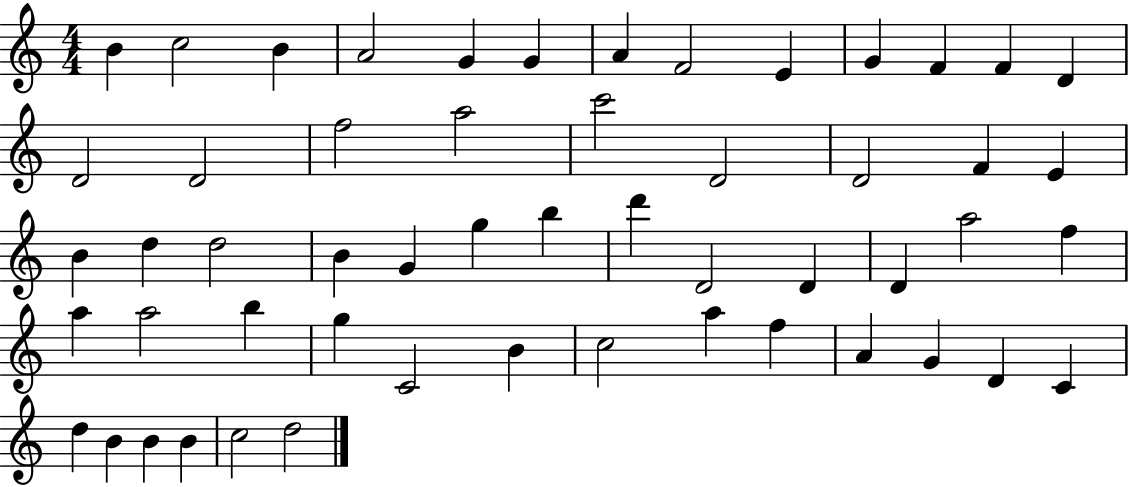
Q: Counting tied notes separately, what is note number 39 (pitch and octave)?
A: G5